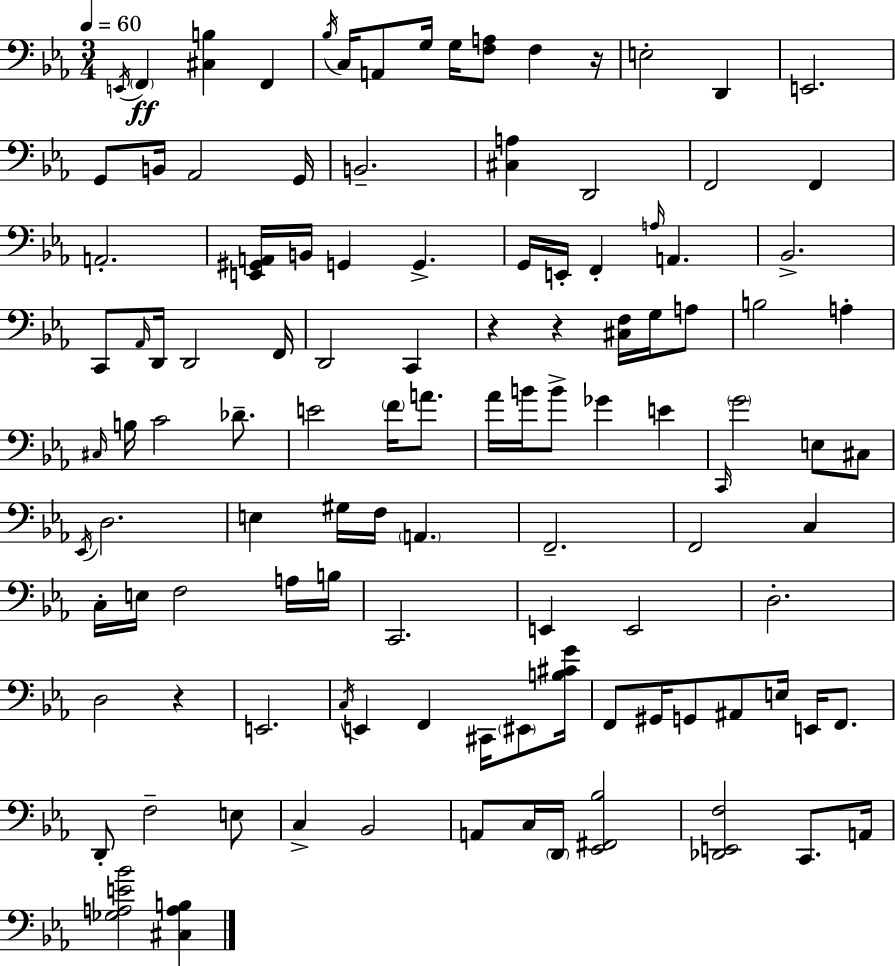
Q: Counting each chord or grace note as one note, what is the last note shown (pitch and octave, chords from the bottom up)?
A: [C#3,A3,B3]